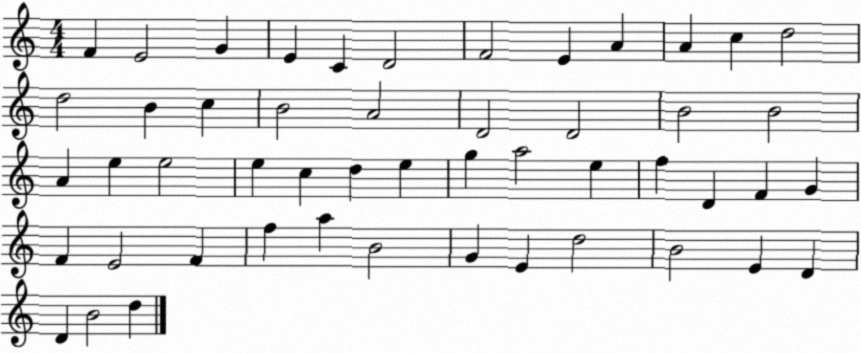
X:1
T:
M:4/4
L:1/8
K:C
F2 E4 G2 | E2 C2 D4 | F4 E2 A2 | A2 c2 d4 |
d4 B2 c2 | B4 A4 | D4 D4 | B4 B4 |
A2 e2 e4 | e2 c2 d2 e2 | g2 a4 e2 | f2 D2 F2 G2 |
F2 E4 F2 | f2 a2 B4 | G2 E2 d4 | B4 E2 D2 |
D2 B4 d2 |]